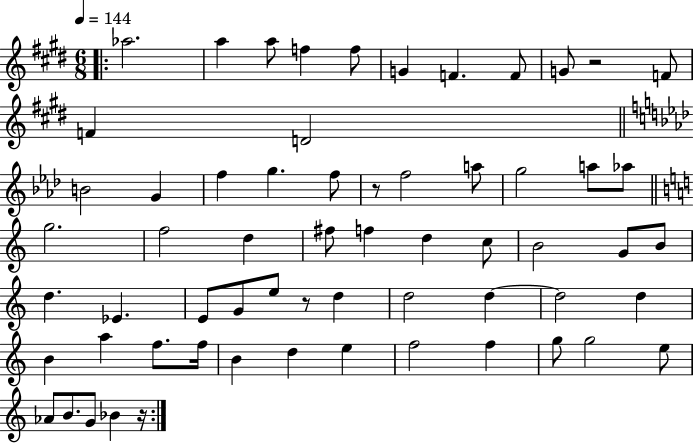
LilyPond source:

{
  \clef treble
  \numericTimeSignature
  \time 6/8
  \key e \major
  \tempo 4 = 144
  \repeat volta 2 { \bar ".|:" aes''2. | a''4 a''8 f''4 f''8 | g'4 f'4. f'8 | g'8 r2 f'8 | \break f'4 d'2 | \bar "||" \break \key aes \major b'2 g'4 | f''4 g''4. f''8 | r8 f''2 a''8 | g''2 a''8 aes''8 | \break \bar "||" \break \key a \minor g''2. | f''2 d''4 | fis''8 f''4 d''4 c''8 | b'2 g'8 b'8 | \break d''4. ees'4. | e'8 g'8 e''8 r8 d''4 | d''2 d''4~ | d''2 d''4 | \break b'4 a''4 f''8. f''16 | b'4 d''4 e''4 | f''2 f''4 | g''8 g''2 e''8 | \break aes'8 b'8. g'8 bes'4 r16 | }
}